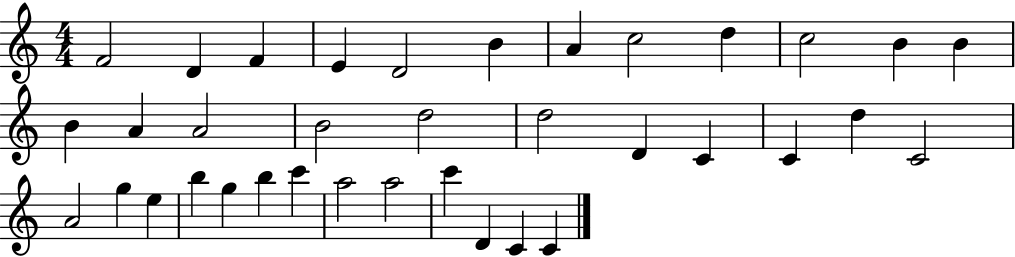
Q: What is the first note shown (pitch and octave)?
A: F4